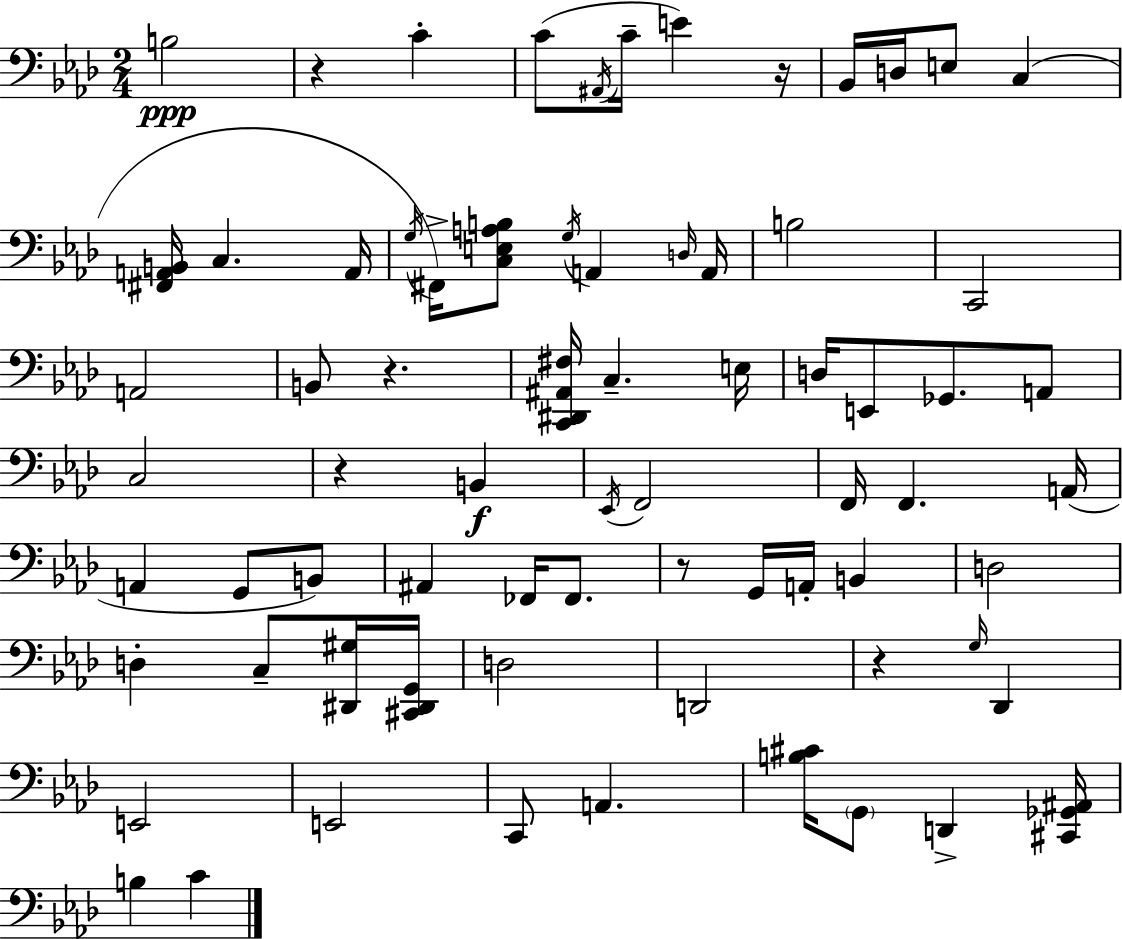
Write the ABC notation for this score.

X:1
T:
M:2/4
L:1/8
K:Ab clef=bass
!ppp!=B,4 | z2 .C2 | (C {/^A,,/2} !tenuto!C/2 =E2) z/2 | B,,/2 =D,/2 =E, (C,2 |
[^F,,=A,,=B,,]/2 C,3 =A,,/2 | {/G,/2} !accent!^F,,/2) [C,=E,=A,=B,] {/G,/2} =A,,2 {=D,/2} =A,,/2 | =B,4 | C,,4 |
=A,,4 | =B,, z3 | [C,,^D,,^A,,^F,]/2 !tenuto!C,3 =E,/2 | =D,/2 =E,, _G,,3/2 =A,, |
C,4 | z2 !f!=B,,2 | {/E,,/2} F,,4 | F,,/2 F,,3 (=A,,/2 |
=A,,2 G,, =B,,) | ^A,,2 _F,,/2 _F,,3/2 | z G,,/2 .=A,,/2 =B,,2 | =D,4 |
.=D,2 !tenuto!C, [^D,,^G,]/2 [^C,,^D,,=G,,]/2 | =D,4 | =D,,4 | z2 {G,/2} D,,2 |
=E,,4 | =E,,4 | C,, =A,,3 | [=B,^C]/2 G,, !accent!=D,,2 [^C,,_G,,^A,,]/2 |
=B,2 C2 |]